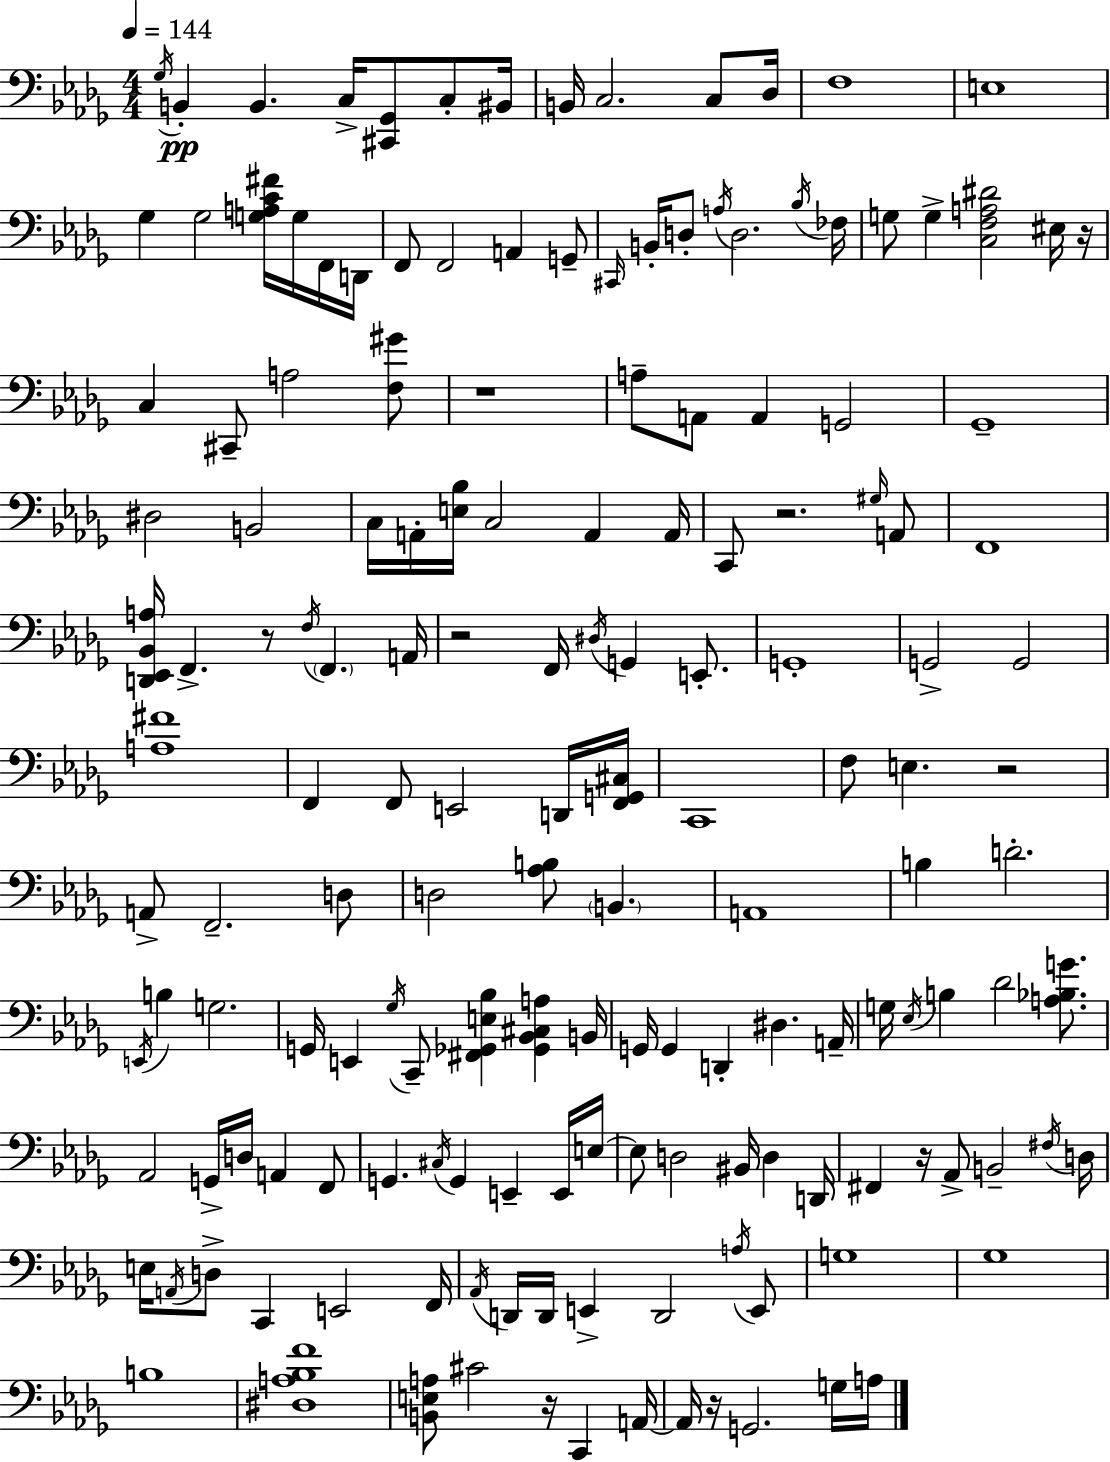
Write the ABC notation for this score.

X:1
T:
M:4/4
L:1/8
Q:1/4=144
K:Bbm clef=bass
{/G,/2} !pp!.=B,,2 =B,,3 !accent!C,/2 [^C,,G,,] .=C, ^B,,/2 | =B,,/2 C,6 C, D,/2 | F,8 | =E,8 |
G,2 G,4 [=G,=A,C^F]/2 =G,/2 =F,,/2 =D,,/2 | F,, F,,4 =A,,2 !tenuto!=G,, | {^C,,/2} .=B,,/2 .=D, {/=A,/2} =D,6 {/_B,/2} _F,/2 | =G, !accent!=G,2 [C,F,=A,^D]4 ^E,/2 z/2 |
C,2 !tenuto!^C,, =A,4 [F,^G] | z8 | !tenuto!=A, =A,, =A,,2 =G,,4 | !tenuto!G,,8 |
^D,4 =B,,4 | C,/2 .=A,,/2 [=E,B,]/2 C,4 =A,,2 =A,,/2 | C,, z6 {^G,/2} =A,, | F,,8 |
[=D,,E,,B,,=A,]/2 !accent!F,,3 z {/F,/2} F,,3 =A,,/2 | z4 F,,/2 {/^D,/2} =G,,2 .=E,,3/2 | .=G,,8 | !accent!=G,,4 =G,,4 |
[=A,^F]8 | F,,2 F,, =E,,4 =D,,/2 [F,,=G,,^C,]/2 | C,,8 | F, =E,3 z4 |
!accent!=A,, !tenuto!F,,6 =D, | =D,4 [A,=B,] =B,,3 | =A,,8 | =B,2 .=D6 |
{/=E,,/2} =B,2 =G,6 | =G,,/2 =E,,2 {/_G,/2} !tenuto!C,, [^F,,_G,,=E,B,]2 [_G,,B,,^C,=A,]2 =B,,/2 | =G,,/2 =G,,2 .=D,,2 ^D,3 !tenuto!=A,,/2 | =G,/2 {/E,/2} =B,2 D4 [=A,_B,=G]3/2 |
A,,4 !accent!=G,,/2 =D,/2 =A,,2 F,, | =G,,3 {/^C,/2} =G,,2 !tenuto!=E,,2 =E,,/2 =E,/2- | =E, =D,4 ^B,,/2 =D,2 =D,,/2 | ^F,,2 z/2 !accent!A,, !tenuto!=B,,4 {/^F,/2} =D,/2 |
=E,/2 {/=A,,/2} !accent!=D, C,,2 =E,,4 F,,/2 | {/A,,/2} =D,,/2 =D,,/2 !accent!=E,,2 =D,,4 {/=A,/2} =E,, | =G,8 | G,8 |
=B,8 | [^D,=A,B,F]8 | [=B,,=E,=A,] ^C4 z/2 =C,,2 =A,,/2- | =A,,/2 z/2 =G,,6 =G,/2 =A,/2 |]